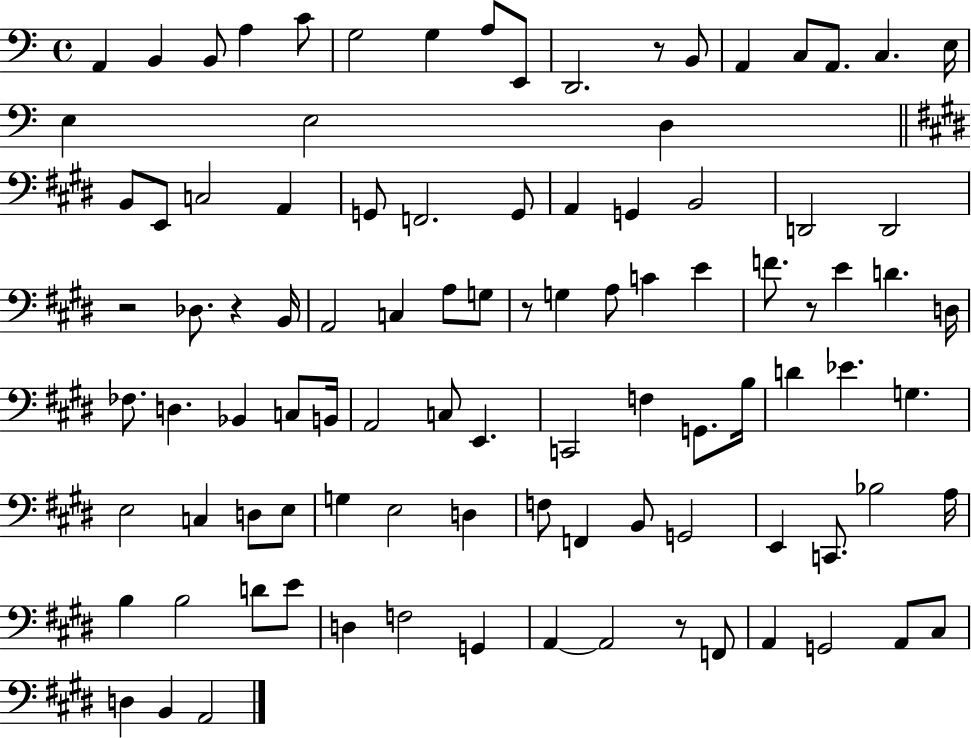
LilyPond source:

{
  \clef bass
  \time 4/4
  \defaultTimeSignature
  \key c \major
  a,4 b,4 b,8 a4 c'8 | g2 g4 a8 e,8 | d,2. r8 b,8 | a,4 c8 a,8. c4. e16 | \break e4 e2 d4 | \bar "||" \break \key e \major b,8 e,8 c2 a,4 | g,8 f,2. g,8 | a,4 g,4 b,2 | d,2 d,2 | \break r2 des8. r4 b,16 | a,2 c4 a8 g8 | r8 g4 a8 c'4 e'4 | f'8. r8 e'4 d'4. d16 | \break fes8. d4. bes,4 c8 b,16 | a,2 c8 e,4. | c,2 f4 g,8. b16 | d'4 ees'4. g4. | \break e2 c4 d8 e8 | g4 e2 d4 | f8 f,4 b,8 g,2 | e,4 c,8. bes2 a16 | \break b4 b2 d'8 e'8 | d4 f2 g,4 | a,4~ a,2 r8 f,8 | a,4 g,2 a,8 cis8 | \break d4 b,4 a,2 | \bar "|."
}